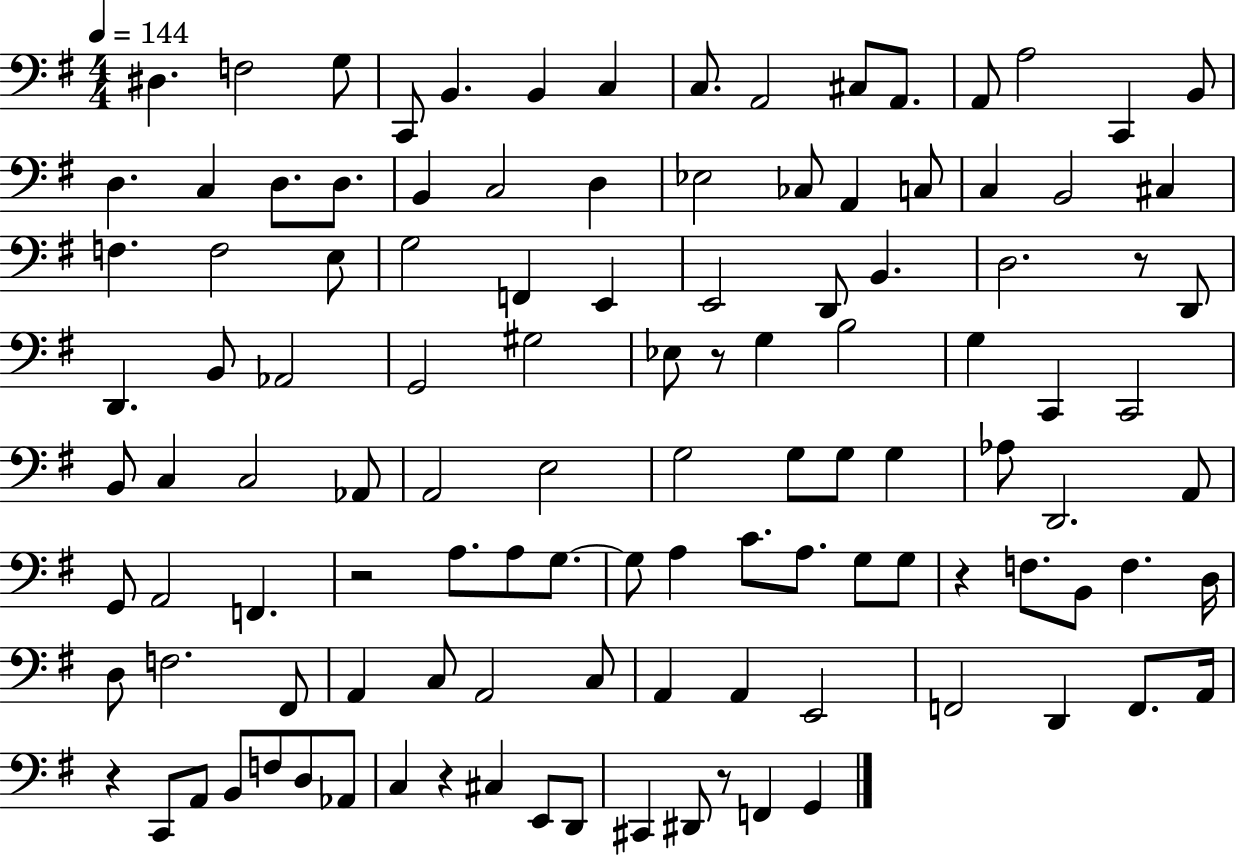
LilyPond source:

{
  \clef bass
  \numericTimeSignature
  \time 4/4
  \key g \major
  \tempo 4 = 144
  dis4. f2 g8 | c,8 b,4. b,4 c4 | c8. a,2 cis8 a,8. | a,8 a2 c,4 b,8 | \break d4. c4 d8. d8. | b,4 c2 d4 | ees2 ces8 a,4 c8 | c4 b,2 cis4 | \break f4. f2 e8 | g2 f,4 e,4 | e,2 d,8 b,4. | d2. r8 d,8 | \break d,4. b,8 aes,2 | g,2 gis2 | ees8 r8 g4 b2 | g4 c,4 c,2 | \break b,8 c4 c2 aes,8 | a,2 e2 | g2 g8 g8 g4 | aes8 d,2. a,8 | \break g,8 a,2 f,4. | r2 a8. a8 g8.~ | g8 a4 c'8. a8. g8 g8 | r4 f8. b,8 f4. d16 | \break d8 f2. fis,8 | a,4 c8 a,2 c8 | a,4 a,4 e,2 | f,2 d,4 f,8. a,16 | \break r4 c,8 a,8 b,8 f8 d8 aes,8 | c4 r4 cis4 e,8 d,8 | cis,4 dis,8 r8 f,4 g,4 | \bar "|."
}